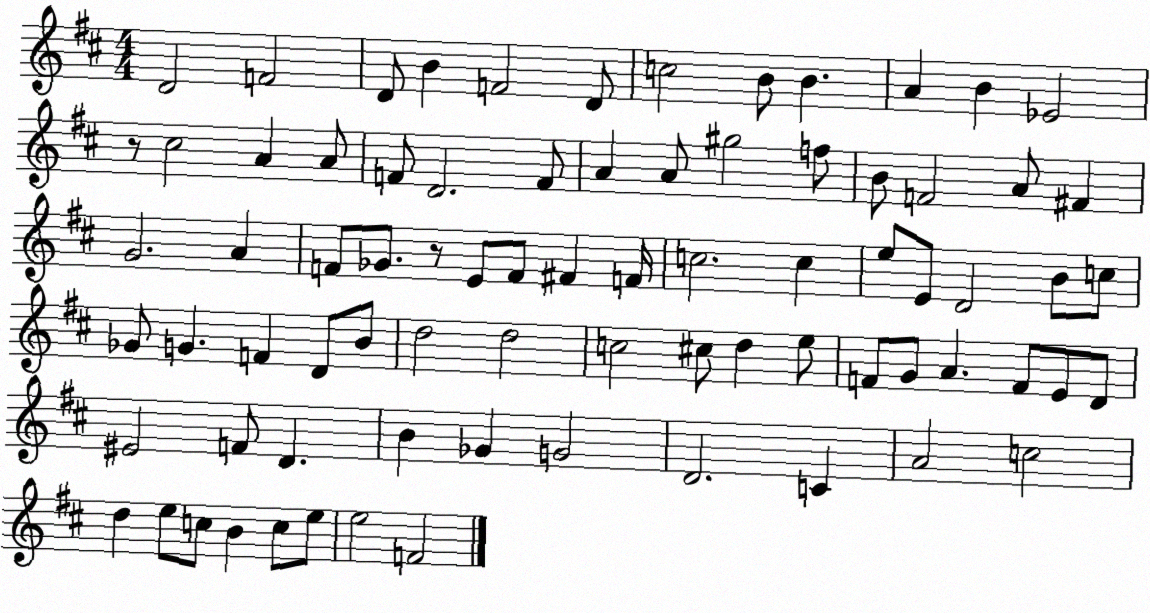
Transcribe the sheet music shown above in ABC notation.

X:1
T:
M:4/4
L:1/8
K:D
D4 =F4 | D B2 =F4 D | =c4 B B3 | A2 B2 _E4 |
z c4 A2 A | =F D6 =F | A2 A ^g4 =f | B =F4 A ^F2 |
G6 A2 | =F _G3/2 z E =F ^F2 =F/2 | =c6 =c2 | e E D4 B =c |
_G =G3 =F2 D B | d4 d4 | =c4 ^c d2 e | =F G A3 =F E D |
^E4 =F D3 | B2 _G2 =G4 | D6 =C2 | A4 =c4 |
d2 e =c B2 =c e | e4 =F4 |]